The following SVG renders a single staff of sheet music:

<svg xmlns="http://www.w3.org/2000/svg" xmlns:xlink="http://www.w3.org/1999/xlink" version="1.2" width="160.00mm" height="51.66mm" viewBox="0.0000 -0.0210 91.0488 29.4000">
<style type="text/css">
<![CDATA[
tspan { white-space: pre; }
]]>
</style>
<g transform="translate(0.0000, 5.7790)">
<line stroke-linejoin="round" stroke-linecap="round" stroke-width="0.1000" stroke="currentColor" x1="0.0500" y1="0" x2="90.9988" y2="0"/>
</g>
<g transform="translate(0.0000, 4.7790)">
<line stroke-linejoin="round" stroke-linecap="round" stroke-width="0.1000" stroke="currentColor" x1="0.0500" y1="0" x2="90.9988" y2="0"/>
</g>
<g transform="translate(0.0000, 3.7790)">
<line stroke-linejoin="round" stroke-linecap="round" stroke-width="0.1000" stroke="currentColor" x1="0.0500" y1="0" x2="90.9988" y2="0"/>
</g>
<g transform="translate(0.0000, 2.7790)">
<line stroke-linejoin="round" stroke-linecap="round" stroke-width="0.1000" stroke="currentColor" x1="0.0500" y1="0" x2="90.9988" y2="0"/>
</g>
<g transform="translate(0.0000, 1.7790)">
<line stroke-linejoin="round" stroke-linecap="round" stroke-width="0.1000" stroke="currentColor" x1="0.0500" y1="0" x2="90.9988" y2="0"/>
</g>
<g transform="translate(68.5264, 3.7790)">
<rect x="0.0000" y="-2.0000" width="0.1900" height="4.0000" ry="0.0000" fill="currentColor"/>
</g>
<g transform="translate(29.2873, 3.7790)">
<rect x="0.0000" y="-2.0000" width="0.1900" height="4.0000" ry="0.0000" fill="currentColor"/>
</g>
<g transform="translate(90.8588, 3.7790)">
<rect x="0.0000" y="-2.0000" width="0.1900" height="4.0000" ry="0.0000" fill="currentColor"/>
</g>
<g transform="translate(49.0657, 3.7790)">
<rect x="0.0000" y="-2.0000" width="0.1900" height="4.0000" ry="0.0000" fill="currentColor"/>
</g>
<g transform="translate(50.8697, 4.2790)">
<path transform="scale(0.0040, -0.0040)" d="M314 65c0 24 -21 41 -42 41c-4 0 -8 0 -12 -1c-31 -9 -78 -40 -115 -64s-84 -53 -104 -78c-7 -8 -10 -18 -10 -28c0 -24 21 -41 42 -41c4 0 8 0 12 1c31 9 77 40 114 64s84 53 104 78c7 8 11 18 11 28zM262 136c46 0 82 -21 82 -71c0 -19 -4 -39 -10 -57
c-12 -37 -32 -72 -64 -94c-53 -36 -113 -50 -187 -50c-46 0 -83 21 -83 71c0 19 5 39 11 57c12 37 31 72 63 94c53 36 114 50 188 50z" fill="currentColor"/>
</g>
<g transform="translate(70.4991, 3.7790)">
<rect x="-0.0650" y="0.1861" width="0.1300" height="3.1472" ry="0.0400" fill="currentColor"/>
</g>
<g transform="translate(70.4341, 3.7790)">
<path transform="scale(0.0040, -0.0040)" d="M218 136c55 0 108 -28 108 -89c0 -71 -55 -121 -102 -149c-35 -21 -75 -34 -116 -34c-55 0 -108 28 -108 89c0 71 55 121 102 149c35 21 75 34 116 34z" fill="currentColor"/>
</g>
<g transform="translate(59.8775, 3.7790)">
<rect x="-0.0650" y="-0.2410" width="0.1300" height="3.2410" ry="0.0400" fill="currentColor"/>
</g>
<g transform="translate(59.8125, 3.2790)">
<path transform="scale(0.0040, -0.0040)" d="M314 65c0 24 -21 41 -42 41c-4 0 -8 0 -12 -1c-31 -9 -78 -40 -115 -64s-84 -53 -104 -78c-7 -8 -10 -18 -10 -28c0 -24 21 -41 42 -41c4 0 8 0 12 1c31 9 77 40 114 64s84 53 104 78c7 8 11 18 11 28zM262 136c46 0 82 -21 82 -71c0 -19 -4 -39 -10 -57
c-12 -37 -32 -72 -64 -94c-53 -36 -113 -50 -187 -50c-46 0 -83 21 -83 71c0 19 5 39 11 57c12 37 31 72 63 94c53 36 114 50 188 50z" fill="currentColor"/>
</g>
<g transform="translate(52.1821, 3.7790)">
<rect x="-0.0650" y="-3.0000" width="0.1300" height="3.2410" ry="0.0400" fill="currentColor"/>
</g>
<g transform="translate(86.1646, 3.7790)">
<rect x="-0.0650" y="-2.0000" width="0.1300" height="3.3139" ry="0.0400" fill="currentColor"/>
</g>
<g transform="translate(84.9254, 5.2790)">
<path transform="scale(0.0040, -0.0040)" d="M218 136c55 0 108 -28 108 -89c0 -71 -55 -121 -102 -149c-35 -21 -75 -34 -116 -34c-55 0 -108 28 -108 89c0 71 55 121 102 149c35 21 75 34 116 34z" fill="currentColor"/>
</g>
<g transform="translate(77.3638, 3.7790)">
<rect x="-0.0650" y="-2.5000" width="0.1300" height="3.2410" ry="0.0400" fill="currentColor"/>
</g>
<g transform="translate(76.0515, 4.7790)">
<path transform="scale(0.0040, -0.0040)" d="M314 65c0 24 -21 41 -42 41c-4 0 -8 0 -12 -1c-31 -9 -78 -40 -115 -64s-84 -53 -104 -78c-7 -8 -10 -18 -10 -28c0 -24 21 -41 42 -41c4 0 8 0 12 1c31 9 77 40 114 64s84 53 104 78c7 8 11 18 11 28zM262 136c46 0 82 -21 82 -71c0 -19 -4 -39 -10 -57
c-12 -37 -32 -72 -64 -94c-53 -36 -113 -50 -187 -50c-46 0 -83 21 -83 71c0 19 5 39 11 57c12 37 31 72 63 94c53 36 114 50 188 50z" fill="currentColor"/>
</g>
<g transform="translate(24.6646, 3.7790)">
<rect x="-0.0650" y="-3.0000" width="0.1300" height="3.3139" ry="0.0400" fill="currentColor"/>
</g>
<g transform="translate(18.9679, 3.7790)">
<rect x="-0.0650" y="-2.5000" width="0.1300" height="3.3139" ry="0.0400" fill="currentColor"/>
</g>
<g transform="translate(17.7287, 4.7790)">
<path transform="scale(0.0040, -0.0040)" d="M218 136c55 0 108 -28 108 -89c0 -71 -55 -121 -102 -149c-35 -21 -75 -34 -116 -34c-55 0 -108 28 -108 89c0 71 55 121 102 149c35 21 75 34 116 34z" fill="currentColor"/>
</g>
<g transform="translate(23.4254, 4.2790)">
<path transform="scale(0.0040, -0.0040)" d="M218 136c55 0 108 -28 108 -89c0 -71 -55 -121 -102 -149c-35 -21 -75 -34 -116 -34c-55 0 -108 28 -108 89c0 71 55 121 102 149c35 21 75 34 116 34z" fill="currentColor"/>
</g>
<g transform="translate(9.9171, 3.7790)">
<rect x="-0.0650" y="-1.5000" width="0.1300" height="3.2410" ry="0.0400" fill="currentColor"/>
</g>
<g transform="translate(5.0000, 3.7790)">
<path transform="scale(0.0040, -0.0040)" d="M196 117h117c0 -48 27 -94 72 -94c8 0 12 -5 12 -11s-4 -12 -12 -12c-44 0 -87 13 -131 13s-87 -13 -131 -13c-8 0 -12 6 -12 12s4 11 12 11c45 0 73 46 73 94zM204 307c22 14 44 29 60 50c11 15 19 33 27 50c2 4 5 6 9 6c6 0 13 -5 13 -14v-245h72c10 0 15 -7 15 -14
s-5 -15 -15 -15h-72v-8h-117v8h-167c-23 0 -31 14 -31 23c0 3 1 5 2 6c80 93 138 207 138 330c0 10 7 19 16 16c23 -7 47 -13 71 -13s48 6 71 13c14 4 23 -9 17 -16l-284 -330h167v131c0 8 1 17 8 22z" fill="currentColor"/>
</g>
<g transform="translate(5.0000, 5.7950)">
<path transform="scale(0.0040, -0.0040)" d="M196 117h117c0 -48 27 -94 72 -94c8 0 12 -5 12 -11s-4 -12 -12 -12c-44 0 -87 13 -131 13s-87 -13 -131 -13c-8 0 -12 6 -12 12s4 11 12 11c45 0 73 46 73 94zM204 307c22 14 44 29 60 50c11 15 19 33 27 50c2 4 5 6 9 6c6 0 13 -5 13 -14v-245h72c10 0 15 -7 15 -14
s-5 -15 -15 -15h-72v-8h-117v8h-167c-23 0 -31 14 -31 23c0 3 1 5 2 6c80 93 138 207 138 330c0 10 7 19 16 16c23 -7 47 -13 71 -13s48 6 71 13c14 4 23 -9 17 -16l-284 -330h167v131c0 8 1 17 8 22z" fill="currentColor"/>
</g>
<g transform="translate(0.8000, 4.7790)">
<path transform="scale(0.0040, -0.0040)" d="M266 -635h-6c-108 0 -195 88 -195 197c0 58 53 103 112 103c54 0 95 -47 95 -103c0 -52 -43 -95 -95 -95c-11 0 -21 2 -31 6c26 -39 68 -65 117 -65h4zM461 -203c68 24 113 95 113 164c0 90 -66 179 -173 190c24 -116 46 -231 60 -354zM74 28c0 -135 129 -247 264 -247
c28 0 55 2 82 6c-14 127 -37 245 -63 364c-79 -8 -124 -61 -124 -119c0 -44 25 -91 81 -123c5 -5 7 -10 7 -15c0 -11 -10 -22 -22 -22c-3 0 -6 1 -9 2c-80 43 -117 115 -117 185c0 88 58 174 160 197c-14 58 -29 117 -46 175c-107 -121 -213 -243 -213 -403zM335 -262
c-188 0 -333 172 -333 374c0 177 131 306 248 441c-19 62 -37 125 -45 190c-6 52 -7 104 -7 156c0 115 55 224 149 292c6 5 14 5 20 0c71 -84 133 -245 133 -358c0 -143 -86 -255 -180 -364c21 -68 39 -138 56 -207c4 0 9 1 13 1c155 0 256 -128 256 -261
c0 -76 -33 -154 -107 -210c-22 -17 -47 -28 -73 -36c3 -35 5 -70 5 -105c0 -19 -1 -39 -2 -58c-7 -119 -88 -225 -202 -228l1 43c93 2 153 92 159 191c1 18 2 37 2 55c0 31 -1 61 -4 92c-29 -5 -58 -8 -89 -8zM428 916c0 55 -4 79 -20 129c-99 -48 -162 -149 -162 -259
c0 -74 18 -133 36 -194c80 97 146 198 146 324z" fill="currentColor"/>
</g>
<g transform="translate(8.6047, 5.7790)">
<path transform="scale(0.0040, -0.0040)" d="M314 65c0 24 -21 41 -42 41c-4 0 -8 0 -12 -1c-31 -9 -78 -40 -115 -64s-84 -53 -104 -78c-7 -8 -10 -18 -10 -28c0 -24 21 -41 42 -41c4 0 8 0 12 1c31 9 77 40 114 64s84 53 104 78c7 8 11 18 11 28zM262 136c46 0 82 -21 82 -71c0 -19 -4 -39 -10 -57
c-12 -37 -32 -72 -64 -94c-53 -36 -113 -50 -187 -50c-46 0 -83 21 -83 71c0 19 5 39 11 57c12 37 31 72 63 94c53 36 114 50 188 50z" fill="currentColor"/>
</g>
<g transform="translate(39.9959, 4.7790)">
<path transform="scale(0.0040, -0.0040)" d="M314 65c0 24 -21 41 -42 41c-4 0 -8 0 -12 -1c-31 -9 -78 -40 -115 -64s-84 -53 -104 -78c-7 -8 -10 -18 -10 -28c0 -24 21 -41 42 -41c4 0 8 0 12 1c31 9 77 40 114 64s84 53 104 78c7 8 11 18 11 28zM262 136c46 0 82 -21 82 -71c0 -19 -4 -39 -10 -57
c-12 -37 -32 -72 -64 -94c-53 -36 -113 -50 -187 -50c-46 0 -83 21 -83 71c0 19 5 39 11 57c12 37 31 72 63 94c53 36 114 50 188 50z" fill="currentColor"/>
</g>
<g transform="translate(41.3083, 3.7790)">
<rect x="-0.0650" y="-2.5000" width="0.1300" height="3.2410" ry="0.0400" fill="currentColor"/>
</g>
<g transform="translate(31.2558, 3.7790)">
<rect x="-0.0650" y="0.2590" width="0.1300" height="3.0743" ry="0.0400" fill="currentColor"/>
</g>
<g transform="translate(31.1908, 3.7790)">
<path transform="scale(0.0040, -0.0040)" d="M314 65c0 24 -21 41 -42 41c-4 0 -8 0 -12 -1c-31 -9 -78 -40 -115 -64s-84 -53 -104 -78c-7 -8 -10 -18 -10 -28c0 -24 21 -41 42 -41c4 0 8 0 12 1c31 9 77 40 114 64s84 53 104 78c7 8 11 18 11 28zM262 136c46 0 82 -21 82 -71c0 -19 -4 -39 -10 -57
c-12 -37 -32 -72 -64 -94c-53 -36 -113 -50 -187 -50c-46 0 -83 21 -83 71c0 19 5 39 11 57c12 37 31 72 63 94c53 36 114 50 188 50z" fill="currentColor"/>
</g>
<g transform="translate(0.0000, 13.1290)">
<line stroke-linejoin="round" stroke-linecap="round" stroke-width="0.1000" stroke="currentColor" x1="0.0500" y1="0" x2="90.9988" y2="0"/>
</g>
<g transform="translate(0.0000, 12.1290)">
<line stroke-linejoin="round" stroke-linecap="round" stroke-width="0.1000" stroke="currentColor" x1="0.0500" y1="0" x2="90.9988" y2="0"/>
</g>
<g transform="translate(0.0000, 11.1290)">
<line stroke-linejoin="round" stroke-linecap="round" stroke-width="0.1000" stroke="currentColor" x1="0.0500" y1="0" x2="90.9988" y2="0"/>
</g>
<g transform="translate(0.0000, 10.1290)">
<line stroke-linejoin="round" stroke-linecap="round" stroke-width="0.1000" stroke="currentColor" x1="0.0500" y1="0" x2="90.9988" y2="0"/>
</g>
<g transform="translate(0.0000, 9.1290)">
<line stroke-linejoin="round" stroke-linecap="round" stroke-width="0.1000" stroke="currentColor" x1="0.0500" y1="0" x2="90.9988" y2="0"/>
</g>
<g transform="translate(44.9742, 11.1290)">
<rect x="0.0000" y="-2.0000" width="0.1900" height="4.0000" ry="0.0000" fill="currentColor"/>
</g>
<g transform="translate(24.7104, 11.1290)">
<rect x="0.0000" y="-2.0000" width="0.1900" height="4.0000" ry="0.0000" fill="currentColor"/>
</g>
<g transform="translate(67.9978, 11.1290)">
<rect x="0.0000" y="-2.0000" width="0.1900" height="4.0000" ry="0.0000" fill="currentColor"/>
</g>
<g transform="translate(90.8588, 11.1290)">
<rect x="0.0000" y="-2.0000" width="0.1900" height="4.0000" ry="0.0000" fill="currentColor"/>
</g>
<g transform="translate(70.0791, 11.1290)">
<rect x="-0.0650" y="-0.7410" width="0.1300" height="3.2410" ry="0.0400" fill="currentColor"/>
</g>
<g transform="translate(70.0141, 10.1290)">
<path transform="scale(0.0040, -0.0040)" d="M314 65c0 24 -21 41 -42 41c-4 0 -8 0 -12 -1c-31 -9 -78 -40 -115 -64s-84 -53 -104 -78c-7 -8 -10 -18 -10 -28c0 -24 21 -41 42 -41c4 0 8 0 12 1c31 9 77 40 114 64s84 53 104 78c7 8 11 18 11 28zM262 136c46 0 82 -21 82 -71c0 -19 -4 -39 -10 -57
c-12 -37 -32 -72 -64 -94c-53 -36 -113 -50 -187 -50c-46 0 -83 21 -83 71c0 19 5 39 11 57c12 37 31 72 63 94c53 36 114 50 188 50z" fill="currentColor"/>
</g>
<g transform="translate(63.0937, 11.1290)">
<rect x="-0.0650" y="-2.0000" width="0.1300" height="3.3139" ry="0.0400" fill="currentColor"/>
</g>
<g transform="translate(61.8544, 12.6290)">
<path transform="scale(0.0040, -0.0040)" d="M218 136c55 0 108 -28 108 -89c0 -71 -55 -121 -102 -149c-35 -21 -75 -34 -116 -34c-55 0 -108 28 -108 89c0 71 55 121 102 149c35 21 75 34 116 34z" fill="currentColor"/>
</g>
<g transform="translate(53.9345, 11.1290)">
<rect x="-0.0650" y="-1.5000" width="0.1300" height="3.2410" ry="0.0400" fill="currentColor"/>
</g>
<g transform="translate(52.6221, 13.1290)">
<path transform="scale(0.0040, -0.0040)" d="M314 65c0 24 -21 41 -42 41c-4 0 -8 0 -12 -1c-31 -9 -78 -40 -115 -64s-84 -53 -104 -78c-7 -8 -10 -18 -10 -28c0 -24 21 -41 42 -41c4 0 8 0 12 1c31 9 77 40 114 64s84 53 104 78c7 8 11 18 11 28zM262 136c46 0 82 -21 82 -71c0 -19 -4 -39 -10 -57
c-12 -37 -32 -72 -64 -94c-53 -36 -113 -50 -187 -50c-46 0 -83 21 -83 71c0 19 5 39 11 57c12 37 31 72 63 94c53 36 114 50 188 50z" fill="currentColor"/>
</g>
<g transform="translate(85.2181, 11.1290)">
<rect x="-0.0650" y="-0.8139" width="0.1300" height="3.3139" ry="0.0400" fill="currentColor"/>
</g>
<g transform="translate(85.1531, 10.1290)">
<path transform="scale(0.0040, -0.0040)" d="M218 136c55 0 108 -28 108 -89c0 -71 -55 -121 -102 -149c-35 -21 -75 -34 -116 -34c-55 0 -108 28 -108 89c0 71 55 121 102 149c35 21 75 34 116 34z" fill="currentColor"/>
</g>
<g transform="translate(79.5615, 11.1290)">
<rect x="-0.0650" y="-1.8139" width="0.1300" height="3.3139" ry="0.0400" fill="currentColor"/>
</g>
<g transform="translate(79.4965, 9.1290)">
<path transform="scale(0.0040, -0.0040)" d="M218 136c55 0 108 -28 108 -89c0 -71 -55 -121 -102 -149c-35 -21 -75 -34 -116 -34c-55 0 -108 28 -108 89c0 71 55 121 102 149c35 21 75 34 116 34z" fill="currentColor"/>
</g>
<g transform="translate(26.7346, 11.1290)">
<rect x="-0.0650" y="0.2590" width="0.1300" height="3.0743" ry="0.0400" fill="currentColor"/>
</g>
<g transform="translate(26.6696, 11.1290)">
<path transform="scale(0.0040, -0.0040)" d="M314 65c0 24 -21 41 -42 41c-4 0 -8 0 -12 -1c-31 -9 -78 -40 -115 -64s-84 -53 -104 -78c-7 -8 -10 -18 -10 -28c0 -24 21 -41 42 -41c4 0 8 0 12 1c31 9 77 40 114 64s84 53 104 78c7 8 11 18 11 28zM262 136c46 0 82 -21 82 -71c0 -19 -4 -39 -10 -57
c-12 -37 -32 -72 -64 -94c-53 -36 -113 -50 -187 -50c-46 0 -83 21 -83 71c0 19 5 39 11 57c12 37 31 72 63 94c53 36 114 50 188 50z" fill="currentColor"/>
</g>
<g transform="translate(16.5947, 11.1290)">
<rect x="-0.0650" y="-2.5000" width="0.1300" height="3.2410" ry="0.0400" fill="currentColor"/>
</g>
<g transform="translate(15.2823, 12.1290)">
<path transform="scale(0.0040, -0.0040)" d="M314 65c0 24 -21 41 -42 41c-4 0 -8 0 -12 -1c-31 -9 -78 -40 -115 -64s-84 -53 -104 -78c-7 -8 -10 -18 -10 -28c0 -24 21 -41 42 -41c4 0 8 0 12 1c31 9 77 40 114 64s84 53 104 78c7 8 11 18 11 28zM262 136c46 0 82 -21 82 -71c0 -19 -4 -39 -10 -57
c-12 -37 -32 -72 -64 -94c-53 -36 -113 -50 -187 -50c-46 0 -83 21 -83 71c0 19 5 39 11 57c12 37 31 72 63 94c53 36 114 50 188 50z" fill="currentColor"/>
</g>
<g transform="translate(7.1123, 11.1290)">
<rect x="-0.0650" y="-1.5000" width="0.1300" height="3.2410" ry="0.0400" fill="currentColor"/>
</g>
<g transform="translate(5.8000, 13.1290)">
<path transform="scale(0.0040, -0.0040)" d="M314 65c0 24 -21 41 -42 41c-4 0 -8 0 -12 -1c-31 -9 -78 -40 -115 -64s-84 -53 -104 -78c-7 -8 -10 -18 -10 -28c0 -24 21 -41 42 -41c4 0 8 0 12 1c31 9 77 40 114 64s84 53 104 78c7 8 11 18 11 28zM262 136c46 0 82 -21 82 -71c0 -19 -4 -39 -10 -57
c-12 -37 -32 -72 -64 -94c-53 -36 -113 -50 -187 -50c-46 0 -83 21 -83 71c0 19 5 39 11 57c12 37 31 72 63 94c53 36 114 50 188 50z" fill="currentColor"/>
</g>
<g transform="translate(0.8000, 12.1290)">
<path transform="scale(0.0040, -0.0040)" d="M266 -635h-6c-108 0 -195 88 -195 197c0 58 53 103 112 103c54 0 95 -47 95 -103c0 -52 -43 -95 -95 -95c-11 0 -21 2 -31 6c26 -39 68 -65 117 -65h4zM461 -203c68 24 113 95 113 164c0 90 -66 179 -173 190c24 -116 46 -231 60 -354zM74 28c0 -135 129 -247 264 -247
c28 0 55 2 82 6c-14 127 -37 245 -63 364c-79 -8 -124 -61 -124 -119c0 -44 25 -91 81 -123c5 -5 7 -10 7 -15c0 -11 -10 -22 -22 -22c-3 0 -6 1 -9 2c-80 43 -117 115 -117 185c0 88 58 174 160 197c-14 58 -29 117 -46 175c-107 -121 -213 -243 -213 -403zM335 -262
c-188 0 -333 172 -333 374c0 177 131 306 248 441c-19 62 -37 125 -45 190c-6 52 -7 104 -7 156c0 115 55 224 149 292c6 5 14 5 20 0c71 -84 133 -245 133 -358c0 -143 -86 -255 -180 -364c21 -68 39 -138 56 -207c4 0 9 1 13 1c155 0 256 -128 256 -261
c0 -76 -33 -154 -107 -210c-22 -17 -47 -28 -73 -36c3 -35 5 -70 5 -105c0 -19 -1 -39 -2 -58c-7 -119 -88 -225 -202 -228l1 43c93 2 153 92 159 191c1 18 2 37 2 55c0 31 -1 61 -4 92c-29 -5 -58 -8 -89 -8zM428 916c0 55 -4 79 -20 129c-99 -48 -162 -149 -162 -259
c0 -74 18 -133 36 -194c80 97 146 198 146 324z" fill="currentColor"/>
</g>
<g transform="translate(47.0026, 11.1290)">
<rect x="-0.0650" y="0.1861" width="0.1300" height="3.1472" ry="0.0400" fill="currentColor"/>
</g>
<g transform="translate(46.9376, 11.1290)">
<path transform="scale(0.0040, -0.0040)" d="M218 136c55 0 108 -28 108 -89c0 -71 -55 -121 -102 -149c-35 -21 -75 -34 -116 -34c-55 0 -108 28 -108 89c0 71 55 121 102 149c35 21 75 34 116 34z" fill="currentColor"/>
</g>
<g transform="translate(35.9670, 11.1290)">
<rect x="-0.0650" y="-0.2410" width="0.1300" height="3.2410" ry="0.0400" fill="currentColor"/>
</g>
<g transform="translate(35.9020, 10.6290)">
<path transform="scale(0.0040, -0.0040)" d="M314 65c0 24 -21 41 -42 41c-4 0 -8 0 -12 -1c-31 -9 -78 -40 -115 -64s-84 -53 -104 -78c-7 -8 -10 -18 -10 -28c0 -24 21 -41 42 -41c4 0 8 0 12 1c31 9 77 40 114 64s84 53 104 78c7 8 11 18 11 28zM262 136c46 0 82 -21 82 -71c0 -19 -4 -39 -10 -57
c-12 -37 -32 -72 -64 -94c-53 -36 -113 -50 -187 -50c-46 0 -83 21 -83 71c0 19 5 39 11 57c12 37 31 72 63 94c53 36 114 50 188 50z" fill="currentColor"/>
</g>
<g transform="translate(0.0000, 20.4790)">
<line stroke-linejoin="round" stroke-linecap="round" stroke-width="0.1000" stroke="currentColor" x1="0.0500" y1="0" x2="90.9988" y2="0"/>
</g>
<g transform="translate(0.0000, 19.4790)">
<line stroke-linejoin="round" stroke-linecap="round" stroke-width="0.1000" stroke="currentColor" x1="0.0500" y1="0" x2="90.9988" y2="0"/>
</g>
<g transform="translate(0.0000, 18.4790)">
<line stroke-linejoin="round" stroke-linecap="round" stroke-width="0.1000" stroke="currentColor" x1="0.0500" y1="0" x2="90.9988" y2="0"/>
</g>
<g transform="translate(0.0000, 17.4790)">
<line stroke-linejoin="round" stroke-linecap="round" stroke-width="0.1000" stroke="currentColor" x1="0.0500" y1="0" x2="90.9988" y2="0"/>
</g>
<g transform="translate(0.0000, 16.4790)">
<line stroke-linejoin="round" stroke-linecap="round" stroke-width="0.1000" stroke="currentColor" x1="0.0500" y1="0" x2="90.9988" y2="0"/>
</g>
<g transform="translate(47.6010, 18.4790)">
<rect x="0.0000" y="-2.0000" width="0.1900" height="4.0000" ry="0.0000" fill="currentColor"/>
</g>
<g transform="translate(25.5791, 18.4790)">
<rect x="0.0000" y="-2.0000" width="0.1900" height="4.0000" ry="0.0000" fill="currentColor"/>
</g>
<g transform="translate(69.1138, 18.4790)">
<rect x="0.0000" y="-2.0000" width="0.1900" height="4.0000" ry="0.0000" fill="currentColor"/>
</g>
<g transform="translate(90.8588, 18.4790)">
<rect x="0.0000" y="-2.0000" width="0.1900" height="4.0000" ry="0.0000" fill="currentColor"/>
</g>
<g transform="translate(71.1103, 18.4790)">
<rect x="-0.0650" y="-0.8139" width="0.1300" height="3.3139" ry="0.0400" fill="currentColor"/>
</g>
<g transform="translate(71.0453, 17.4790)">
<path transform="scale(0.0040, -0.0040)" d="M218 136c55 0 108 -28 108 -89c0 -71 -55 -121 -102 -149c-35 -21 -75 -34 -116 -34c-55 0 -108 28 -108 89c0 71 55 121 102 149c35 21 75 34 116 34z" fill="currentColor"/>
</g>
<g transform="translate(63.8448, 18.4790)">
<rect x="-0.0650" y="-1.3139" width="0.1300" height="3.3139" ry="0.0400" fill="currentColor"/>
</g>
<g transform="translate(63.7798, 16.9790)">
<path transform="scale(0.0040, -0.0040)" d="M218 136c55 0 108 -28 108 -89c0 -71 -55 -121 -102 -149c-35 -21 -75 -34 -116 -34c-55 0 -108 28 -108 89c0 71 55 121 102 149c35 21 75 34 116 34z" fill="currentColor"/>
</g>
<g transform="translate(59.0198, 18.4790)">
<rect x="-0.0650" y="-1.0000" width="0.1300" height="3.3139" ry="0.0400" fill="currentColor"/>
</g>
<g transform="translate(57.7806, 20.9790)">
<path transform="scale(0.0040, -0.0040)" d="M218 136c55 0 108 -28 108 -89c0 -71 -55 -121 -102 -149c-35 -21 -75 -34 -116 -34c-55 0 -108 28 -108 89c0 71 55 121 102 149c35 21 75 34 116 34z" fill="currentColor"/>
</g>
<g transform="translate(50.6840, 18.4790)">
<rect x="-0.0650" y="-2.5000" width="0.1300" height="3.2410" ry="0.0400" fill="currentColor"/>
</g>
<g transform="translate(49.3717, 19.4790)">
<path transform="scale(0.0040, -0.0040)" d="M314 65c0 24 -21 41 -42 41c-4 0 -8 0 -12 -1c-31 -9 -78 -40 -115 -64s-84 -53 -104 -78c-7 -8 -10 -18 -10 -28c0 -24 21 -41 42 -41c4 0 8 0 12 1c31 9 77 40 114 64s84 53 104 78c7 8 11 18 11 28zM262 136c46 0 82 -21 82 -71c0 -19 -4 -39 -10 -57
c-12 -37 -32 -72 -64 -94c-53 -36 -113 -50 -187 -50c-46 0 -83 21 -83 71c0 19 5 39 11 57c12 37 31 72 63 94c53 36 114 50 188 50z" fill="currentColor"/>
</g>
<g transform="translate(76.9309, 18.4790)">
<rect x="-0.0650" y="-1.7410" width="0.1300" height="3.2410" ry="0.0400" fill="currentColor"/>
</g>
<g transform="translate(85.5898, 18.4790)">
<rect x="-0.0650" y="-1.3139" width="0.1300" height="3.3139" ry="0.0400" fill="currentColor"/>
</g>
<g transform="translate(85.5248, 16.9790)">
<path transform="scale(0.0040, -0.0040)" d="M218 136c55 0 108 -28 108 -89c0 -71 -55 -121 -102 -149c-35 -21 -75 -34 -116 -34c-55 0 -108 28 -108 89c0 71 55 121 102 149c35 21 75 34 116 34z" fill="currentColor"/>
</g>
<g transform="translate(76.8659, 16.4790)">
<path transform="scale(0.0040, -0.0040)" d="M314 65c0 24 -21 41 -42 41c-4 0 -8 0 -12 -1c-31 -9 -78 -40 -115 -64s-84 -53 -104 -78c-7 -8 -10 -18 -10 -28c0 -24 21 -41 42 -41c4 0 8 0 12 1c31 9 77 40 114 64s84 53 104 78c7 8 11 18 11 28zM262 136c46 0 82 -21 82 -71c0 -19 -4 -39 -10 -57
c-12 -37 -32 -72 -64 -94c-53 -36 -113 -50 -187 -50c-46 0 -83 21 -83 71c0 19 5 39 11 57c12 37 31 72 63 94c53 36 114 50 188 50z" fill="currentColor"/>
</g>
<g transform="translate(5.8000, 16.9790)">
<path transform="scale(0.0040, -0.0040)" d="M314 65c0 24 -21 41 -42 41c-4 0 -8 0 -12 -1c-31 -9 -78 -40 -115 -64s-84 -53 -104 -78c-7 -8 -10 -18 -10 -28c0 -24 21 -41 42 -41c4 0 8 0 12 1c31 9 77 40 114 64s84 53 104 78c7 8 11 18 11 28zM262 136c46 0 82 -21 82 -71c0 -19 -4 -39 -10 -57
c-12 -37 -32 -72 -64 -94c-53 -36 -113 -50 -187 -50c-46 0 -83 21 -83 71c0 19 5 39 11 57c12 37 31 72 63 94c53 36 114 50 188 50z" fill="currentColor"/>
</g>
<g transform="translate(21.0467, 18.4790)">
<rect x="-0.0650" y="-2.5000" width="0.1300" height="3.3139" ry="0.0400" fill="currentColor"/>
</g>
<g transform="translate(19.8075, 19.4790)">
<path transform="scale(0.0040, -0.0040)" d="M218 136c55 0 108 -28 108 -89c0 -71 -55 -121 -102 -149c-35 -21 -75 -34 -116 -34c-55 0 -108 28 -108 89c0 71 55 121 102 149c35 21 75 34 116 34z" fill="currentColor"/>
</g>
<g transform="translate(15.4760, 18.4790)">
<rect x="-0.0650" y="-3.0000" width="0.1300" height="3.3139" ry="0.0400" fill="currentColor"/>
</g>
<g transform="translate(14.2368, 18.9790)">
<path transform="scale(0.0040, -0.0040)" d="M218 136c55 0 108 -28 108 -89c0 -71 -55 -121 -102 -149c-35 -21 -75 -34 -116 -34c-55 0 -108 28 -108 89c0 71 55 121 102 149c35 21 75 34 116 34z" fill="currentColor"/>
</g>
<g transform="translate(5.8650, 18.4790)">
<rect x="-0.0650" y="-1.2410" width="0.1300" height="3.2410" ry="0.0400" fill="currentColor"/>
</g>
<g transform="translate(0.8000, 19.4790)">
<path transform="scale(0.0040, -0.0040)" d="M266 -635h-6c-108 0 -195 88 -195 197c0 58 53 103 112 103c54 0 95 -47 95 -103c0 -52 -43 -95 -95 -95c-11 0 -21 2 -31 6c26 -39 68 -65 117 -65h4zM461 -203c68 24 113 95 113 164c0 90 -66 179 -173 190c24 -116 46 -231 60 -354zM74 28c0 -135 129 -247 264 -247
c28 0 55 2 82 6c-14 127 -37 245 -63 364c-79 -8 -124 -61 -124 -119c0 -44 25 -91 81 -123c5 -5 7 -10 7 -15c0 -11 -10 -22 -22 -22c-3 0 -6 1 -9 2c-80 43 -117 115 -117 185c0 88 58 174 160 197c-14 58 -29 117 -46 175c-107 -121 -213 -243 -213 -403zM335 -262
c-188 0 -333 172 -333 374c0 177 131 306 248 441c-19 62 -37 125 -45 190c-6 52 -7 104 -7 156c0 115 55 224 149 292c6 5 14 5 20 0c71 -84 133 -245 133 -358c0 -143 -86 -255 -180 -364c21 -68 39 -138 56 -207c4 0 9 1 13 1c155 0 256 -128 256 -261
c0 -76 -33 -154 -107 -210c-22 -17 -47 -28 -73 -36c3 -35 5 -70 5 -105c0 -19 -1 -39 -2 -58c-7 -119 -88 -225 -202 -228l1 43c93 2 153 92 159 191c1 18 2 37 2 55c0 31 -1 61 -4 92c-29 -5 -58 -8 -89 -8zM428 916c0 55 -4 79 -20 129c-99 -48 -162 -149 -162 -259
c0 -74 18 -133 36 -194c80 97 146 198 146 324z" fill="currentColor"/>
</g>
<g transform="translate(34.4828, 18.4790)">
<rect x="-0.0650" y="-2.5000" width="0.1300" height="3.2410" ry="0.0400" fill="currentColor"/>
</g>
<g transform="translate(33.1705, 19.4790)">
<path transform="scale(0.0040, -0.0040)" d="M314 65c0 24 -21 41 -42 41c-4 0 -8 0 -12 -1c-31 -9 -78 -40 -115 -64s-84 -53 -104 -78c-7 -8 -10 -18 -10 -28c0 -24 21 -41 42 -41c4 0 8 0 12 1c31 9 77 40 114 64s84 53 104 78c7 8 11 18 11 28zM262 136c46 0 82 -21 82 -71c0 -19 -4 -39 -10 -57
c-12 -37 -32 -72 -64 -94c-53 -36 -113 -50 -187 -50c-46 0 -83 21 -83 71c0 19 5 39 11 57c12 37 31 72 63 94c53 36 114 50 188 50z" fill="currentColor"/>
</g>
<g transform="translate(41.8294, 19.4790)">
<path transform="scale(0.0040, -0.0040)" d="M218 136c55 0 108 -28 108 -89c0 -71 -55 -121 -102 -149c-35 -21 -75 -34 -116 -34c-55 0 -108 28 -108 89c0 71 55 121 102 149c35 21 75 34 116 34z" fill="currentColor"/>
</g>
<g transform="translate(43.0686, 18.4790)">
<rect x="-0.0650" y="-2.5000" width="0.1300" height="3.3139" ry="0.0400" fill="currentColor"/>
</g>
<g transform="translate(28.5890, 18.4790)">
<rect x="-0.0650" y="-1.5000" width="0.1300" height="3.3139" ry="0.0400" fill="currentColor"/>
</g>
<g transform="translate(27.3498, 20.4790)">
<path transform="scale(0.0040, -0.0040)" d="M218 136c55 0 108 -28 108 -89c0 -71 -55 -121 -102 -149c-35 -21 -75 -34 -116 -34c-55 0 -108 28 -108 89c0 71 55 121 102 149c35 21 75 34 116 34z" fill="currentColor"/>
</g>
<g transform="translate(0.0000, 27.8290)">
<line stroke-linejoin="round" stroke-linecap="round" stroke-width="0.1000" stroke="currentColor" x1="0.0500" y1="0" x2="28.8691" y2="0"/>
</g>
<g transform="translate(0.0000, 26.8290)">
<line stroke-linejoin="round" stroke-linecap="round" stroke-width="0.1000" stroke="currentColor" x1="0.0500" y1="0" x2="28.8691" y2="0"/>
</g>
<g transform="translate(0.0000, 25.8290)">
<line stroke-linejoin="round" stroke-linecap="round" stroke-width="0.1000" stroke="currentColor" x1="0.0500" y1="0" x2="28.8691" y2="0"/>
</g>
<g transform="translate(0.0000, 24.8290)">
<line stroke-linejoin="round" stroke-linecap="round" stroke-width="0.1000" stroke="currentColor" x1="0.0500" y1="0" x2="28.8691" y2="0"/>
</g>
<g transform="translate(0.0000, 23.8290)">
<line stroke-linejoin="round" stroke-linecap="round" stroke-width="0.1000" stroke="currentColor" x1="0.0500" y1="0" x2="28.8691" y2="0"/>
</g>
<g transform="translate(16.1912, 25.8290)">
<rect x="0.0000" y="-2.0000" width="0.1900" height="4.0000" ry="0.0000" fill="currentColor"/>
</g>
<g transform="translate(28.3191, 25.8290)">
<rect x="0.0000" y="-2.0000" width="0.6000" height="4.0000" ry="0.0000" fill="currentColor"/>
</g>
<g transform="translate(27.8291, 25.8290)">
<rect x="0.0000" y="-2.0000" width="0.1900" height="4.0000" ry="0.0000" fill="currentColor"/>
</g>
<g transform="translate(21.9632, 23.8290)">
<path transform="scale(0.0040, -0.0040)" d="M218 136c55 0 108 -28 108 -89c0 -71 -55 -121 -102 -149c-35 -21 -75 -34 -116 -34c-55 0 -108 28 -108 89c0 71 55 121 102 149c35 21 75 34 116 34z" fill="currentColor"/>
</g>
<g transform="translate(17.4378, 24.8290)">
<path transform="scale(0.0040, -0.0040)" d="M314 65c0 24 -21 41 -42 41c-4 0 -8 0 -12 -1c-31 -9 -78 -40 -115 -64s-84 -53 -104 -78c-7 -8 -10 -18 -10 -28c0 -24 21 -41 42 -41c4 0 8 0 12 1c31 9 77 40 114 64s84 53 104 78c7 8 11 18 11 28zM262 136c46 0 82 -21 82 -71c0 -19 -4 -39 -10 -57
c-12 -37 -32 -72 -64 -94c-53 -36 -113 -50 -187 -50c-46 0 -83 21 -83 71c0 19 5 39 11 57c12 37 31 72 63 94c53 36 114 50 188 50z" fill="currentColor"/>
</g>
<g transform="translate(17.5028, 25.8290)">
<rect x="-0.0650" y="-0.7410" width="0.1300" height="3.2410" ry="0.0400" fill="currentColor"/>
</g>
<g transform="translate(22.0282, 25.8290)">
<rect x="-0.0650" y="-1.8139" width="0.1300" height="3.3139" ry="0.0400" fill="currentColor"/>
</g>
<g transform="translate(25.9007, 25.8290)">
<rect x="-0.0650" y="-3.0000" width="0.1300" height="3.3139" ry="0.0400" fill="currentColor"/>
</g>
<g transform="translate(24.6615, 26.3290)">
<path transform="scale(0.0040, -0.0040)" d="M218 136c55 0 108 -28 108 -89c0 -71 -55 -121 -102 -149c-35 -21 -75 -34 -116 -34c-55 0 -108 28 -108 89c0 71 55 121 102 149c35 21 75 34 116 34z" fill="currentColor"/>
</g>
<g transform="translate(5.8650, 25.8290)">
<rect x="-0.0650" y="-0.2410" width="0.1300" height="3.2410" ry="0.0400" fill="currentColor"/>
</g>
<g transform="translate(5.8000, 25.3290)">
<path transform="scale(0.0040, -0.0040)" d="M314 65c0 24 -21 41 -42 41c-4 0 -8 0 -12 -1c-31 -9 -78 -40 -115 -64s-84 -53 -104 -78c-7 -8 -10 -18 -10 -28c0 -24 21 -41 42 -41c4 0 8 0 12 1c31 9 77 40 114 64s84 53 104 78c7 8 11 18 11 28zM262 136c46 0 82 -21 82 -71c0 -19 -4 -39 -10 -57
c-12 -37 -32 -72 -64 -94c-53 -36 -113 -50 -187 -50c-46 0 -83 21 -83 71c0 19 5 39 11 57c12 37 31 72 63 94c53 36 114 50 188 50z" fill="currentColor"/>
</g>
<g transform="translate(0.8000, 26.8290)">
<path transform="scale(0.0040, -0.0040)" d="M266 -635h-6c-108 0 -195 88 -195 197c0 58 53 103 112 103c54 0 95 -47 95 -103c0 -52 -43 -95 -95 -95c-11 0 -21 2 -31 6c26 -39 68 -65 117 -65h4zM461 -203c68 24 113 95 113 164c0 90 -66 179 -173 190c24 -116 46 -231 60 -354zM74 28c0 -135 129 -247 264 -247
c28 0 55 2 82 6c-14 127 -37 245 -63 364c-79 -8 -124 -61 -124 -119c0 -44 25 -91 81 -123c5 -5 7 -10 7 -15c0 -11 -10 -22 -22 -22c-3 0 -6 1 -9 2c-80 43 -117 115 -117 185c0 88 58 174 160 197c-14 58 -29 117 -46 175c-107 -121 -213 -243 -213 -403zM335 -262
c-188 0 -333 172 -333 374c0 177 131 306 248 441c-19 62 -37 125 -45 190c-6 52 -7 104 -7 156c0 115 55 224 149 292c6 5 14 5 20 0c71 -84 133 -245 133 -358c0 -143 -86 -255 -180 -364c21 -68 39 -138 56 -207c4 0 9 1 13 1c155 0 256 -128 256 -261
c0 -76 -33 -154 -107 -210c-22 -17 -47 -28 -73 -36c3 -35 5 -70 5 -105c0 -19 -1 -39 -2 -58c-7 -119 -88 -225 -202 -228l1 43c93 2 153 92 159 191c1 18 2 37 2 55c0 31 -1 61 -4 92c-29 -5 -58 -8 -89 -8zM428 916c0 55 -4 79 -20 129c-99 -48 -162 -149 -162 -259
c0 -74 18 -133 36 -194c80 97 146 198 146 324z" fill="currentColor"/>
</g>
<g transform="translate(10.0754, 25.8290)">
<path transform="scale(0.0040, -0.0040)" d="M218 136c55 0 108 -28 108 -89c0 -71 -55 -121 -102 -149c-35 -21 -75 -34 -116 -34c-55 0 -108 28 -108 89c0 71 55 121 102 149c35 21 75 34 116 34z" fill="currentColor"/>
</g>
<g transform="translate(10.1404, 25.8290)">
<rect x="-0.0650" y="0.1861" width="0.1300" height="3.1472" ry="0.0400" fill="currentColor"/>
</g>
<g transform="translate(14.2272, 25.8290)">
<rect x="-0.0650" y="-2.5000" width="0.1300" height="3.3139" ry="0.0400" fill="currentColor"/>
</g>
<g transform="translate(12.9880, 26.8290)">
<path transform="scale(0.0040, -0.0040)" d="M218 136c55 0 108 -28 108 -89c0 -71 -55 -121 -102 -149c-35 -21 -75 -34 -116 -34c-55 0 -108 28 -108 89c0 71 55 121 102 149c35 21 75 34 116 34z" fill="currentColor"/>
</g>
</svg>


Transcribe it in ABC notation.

X:1
T:
M:4/4
L:1/8
K:C
E4 G2 A2 | B4 G4 | A4 c4 | B2 G4 F2 |
E4 G4 | B4 c4 | B2 E4 F2 | d4 f2 d2 |
e4 A2 G2 | E2 G4 G2 | G4 D2 e2 | d2 f4 e2 |
c4 B2 G2 | d4 f2 A2 |]